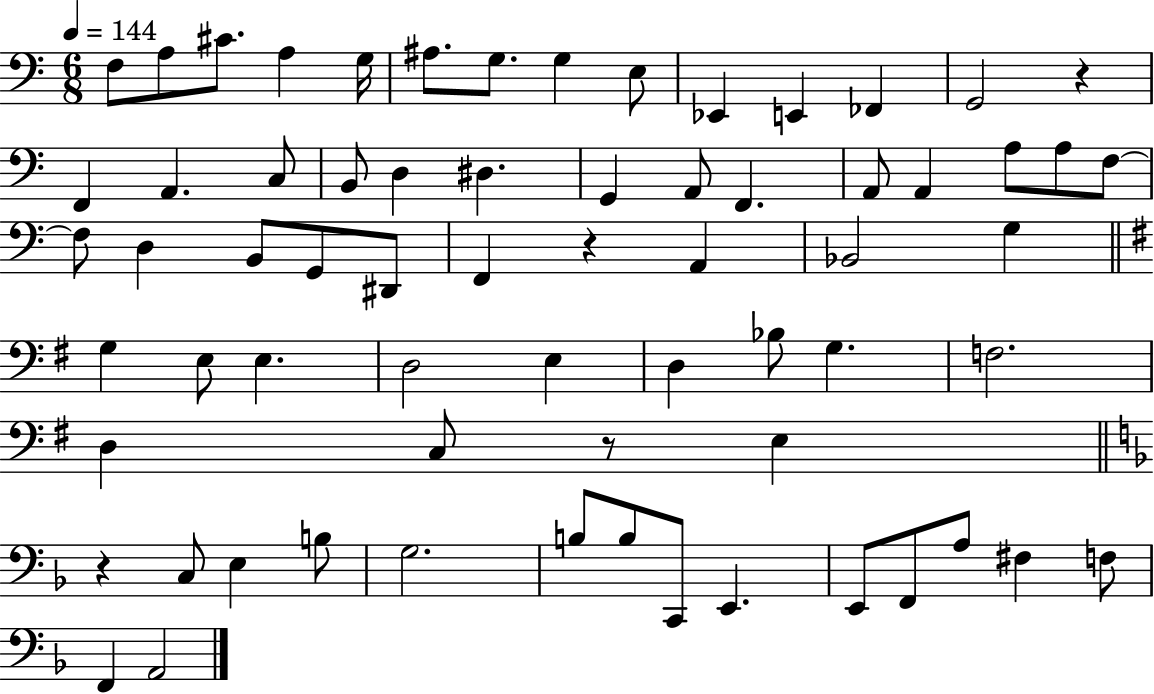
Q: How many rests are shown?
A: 4